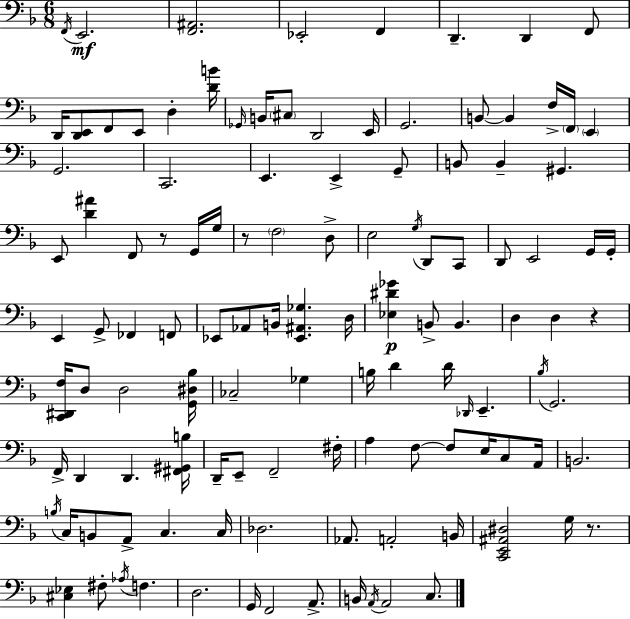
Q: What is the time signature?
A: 6/8